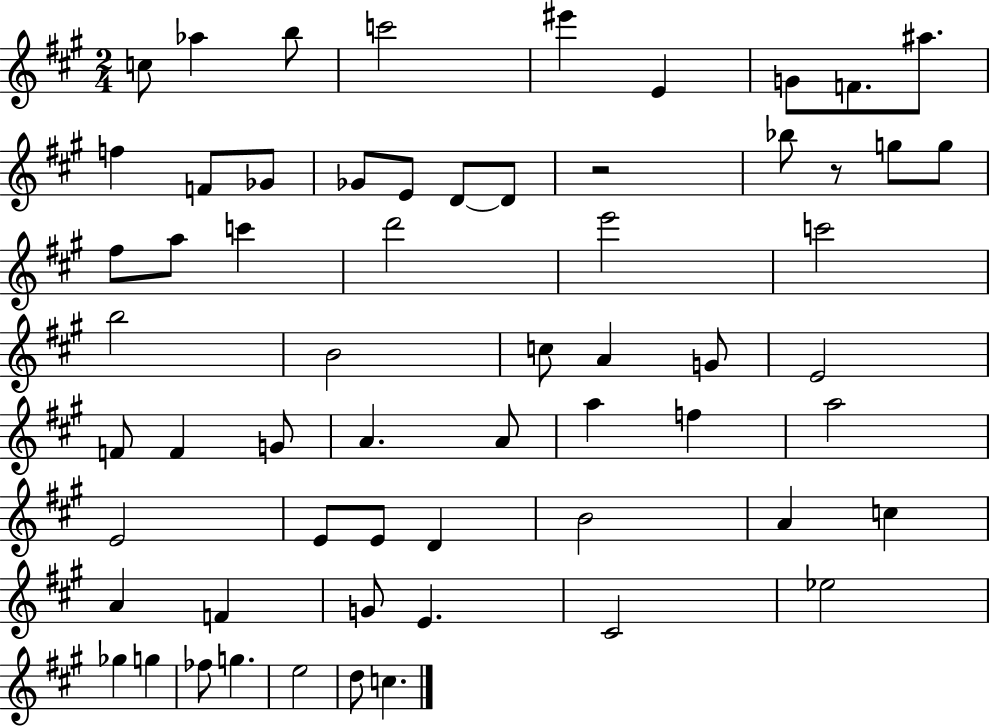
C5/e Ab5/q B5/e C6/h E#6/q E4/q G4/e F4/e. A#5/e. F5/q F4/e Gb4/e Gb4/e E4/e D4/e D4/e R/h Bb5/e R/e G5/e G5/e F#5/e A5/e C6/q D6/h E6/h C6/h B5/h B4/h C5/e A4/q G4/e E4/h F4/e F4/q G4/e A4/q. A4/e A5/q F5/q A5/h E4/h E4/e E4/e D4/q B4/h A4/q C5/q A4/q F4/q G4/e E4/q. C#4/h Eb5/h Gb5/q G5/q Fb5/e G5/q. E5/h D5/e C5/q.